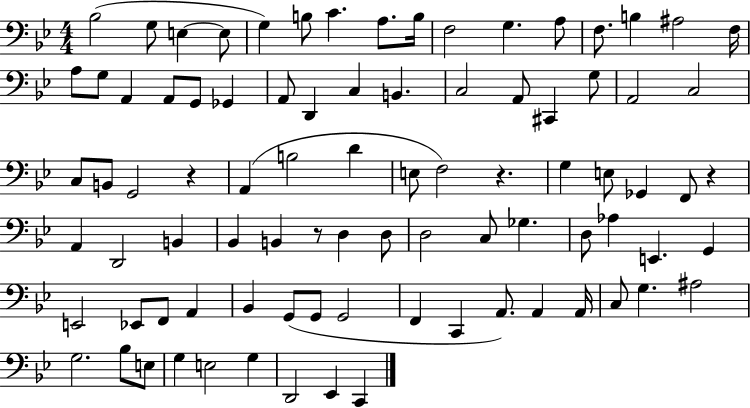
X:1
T:
M:4/4
L:1/8
K:Bb clef=bass
(B,4 G, =E,2- =E, | G,2) =B, C3 A,3/2 =B,/2 | F,4 G,3 A, | F,3/2 =B,2 ^A,4 F,/2 |
A, G, A,,2 A,, G,, _G,,2 | A,, D,,2 C,2 =B,,3 | C,4 A,, ^C,,2 G, | A,,4 C,4 |
C, =B,, G,,4 z2 | (A,,2 =B,4 D2 | =E, F,4) z3 | G,2 =E, _G,,2 F,, z2 |
A,,2 D,,4 =B,,2 | B,,2 =B,,2 z D,2 D, | D,4 C, _G,3 | D, _A,2 =E,,3 G,,2 |
=E,,4 _E,, F,, A,,2 | B,,2 (G,, G,, G,,4 | F,,2 C,,2 A,,3/2) A,,2 A,,/2 | C, G,3 ^A,4 |
G,6 B, =E, | G,2 =E,4 G,2 | D,,4 E,,2 C,,2 |]